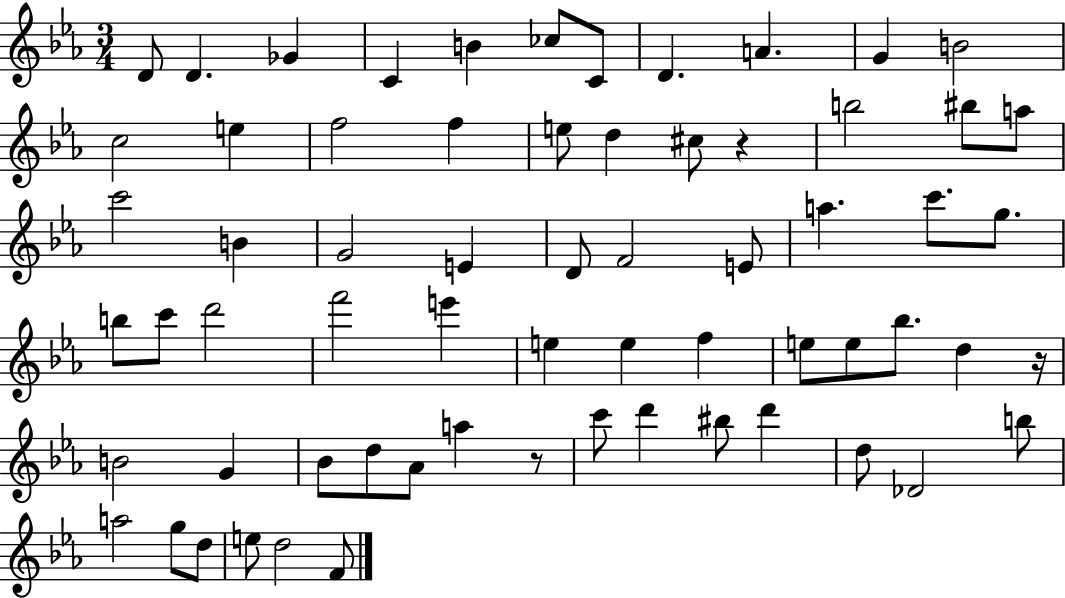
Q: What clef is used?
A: treble